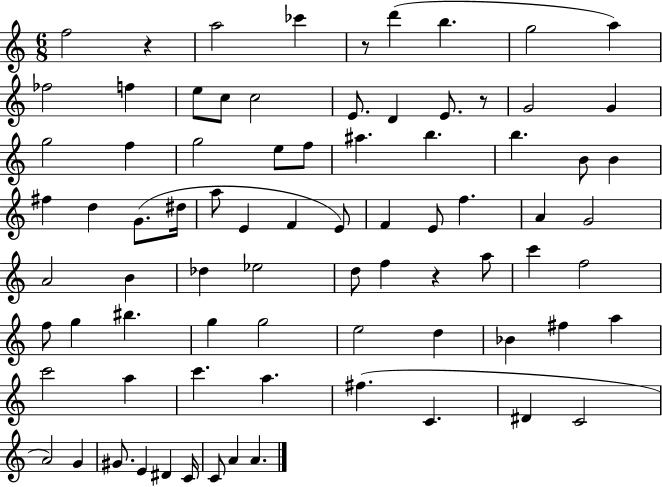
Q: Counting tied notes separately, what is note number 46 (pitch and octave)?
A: F5